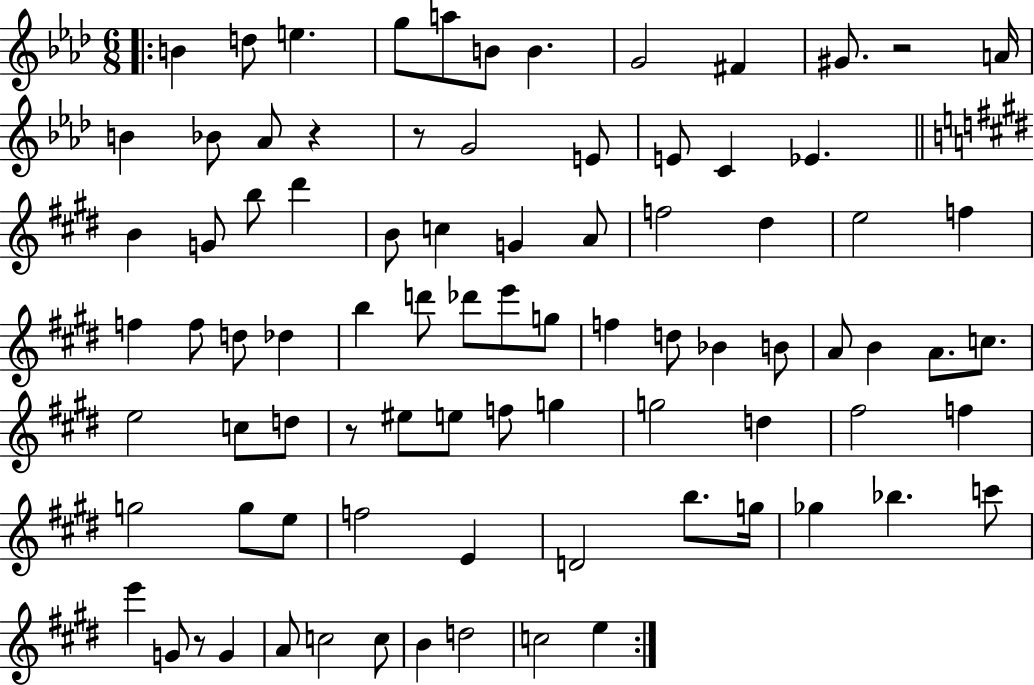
{
  \clef treble
  \numericTimeSignature
  \time 6/8
  \key aes \major
  \repeat volta 2 { \bar ".|:" b'4 d''8 e''4. | g''8 a''8 b'8 b'4. | g'2 fis'4 | gis'8. r2 a'16 | \break b'4 bes'8 aes'8 r4 | r8 g'2 e'8 | e'8 c'4 ees'4. | \bar "||" \break \key e \major b'4 g'8 b''8 dis'''4 | b'8 c''4 g'4 a'8 | f''2 dis''4 | e''2 f''4 | \break f''4 f''8 d''8 des''4 | b''4 d'''8 des'''8 e'''8 g''8 | f''4 d''8 bes'4 b'8 | a'8 b'4 a'8. c''8. | \break e''2 c''8 d''8 | r8 eis''8 e''8 f''8 g''4 | g''2 d''4 | fis''2 f''4 | \break g''2 g''8 e''8 | f''2 e'4 | d'2 b''8. g''16 | ges''4 bes''4. c'''8 | \break e'''4 g'8 r8 g'4 | a'8 c''2 c''8 | b'4 d''2 | c''2 e''4 | \break }
}